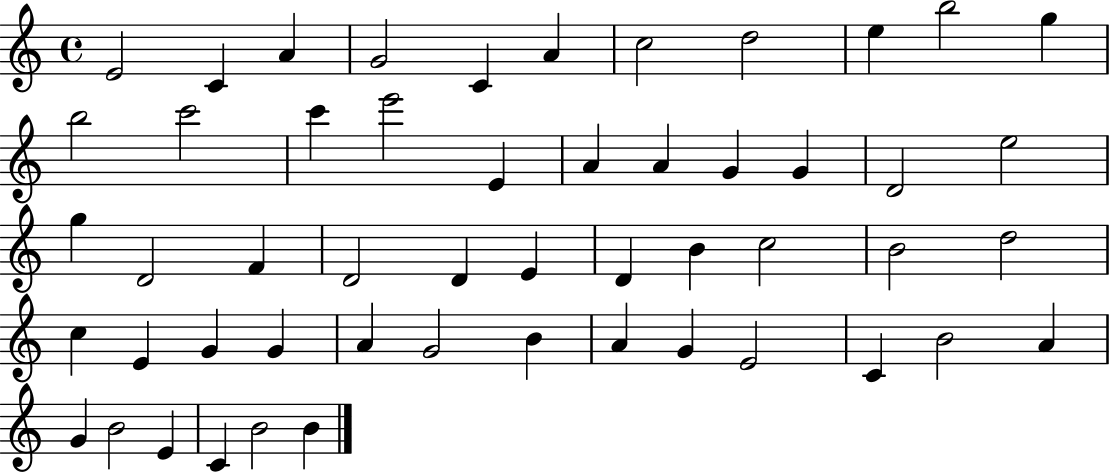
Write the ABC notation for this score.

X:1
T:
M:C
L:1/8
K:C
E4 C2 A2 | G4 C2 A2 | c4 d4 | e2 b4 g2 |
b4 c'4 | c'2 e'4 E2 | A2 A2 G2 G2 | D4 e4 |
g2 D4 F2 | D4 D2 E2 | D2 B2 c4 | B4 d4 |
c2 E2 G2 G2 | A2 G4 B2 | A2 G2 E4 | C2 B4 A2 |
G2 B4 E2 | C2 B4 B2 |]